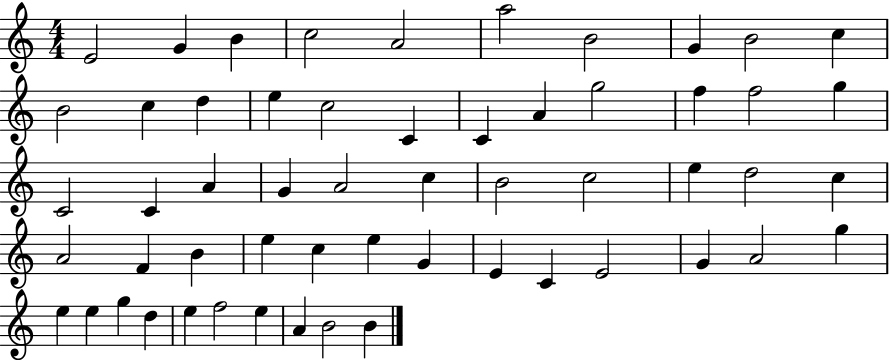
E4/h G4/q B4/q C5/h A4/h A5/h B4/h G4/q B4/h C5/q B4/h C5/q D5/q E5/q C5/h C4/q C4/q A4/q G5/h F5/q F5/h G5/q C4/h C4/q A4/q G4/q A4/h C5/q B4/h C5/h E5/q D5/h C5/q A4/h F4/q B4/q E5/q C5/q E5/q G4/q E4/q C4/q E4/h G4/q A4/h G5/q E5/q E5/q G5/q D5/q E5/q F5/h E5/q A4/q B4/h B4/q